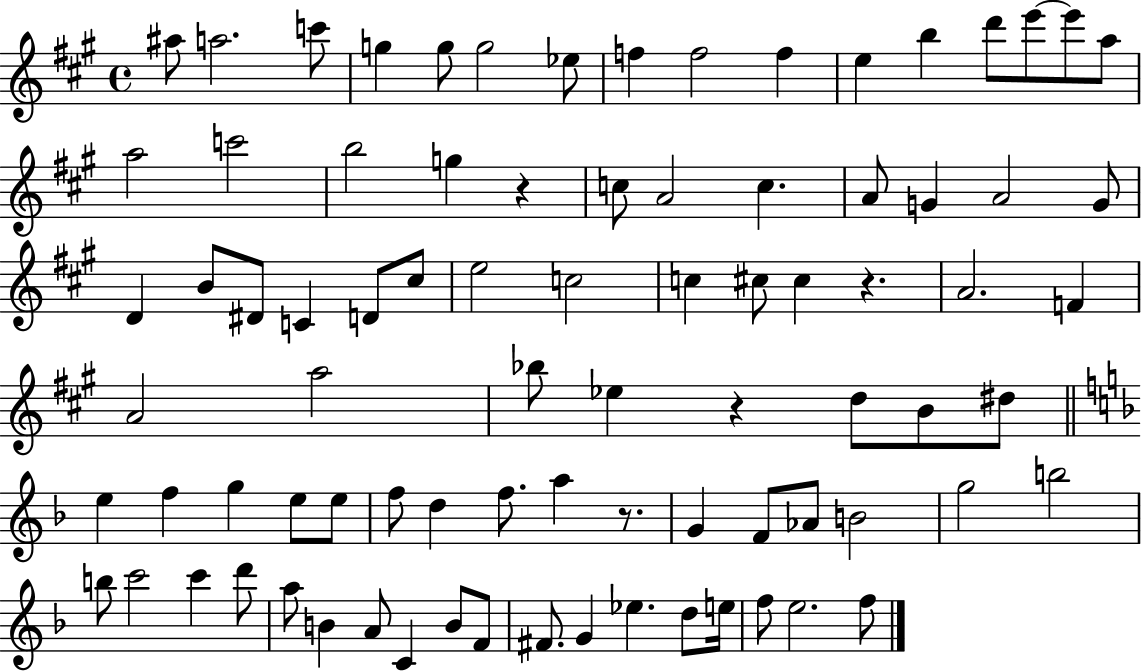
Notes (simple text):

A#5/e A5/h. C6/e G5/q G5/e G5/h Eb5/e F5/q F5/h F5/q E5/q B5/q D6/e E6/e E6/e A5/e A5/h C6/h B5/h G5/q R/q C5/e A4/h C5/q. A4/e G4/q A4/h G4/e D4/q B4/e D#4/e C4/q D4/e C#5/e E5/h C5/h C5/q C#5/e C#5/q R/q. A4/h. F4/q A4/h A5/h Bb5/e Eb5/q R/q D5/e B4/e D#5/e E5/q F5/q G5/q E5/e E5/e F5/e D5/q F5/e. A5/q R/e. G4/q F4/e Ab4/e B4/h G5/h B5/h B5/e C6/h C6/q D6/e A5/e B4/q A4/e C4/q B4/e F4/e F#4/e. G4/q Eb5/q. D5/e E5/s F5/e E5/h. F5/e